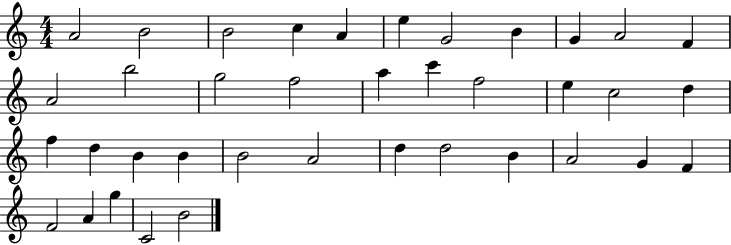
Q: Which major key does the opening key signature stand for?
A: C major